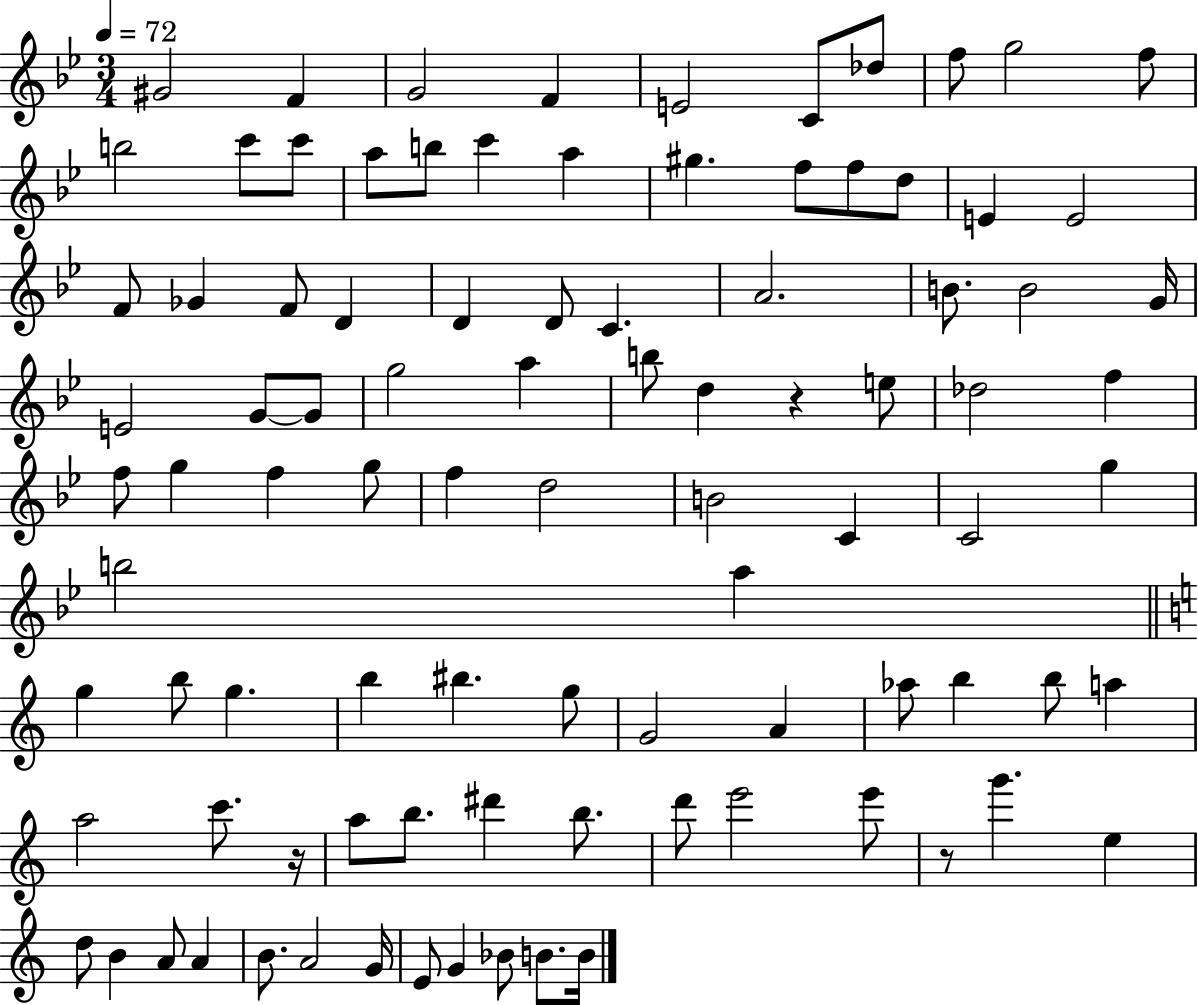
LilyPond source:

{
  \clef treble
  \numericTimeSignature
  \time 3/4
  \key bes \major
  \tempo 4 = 72
  gis'2 f'4 | g'2 f'4 | e'2 c'8 des''8 | f''8 g''2 f''8 | \break b''2 c'''8 c'''8 | a''8 b''8 c'''4 a''4 | gis''4. f''8 f''8 d''8 | e'4 e'2 | \break f'8 ges'4 f'8 d'4 | d'4 d'8 c'4. | a'2. | b'8. b'2 g'16 | \break e'2 g'8~ g'8 | g''2 a''4 | b''8 d''4 r4 e''8 | des''2 f''4 | \break f''8 g''4 f''4 g''8 | f''4 d''2 | b'2 c'4 | c'2 g''4 | \break b''2 a''4 | \bar "||" \break \key c \major g''4 b''8 g''4. | b''4 bis''4. g''8 | g'2 a'4 | aes''8 b''4 b''8 a''4 | \break a''2 c'''8. r16 | a''8 b''8. dis'''4 b''8. | d'''8 e'''2 e'''8 | r8 g'''4. e''4 | \break d''8 b'4 a'8 a'4 | b'8. a'2 g'16 | e'8 g'4 bes'8 b'8. b'16 | \bar "|."
}